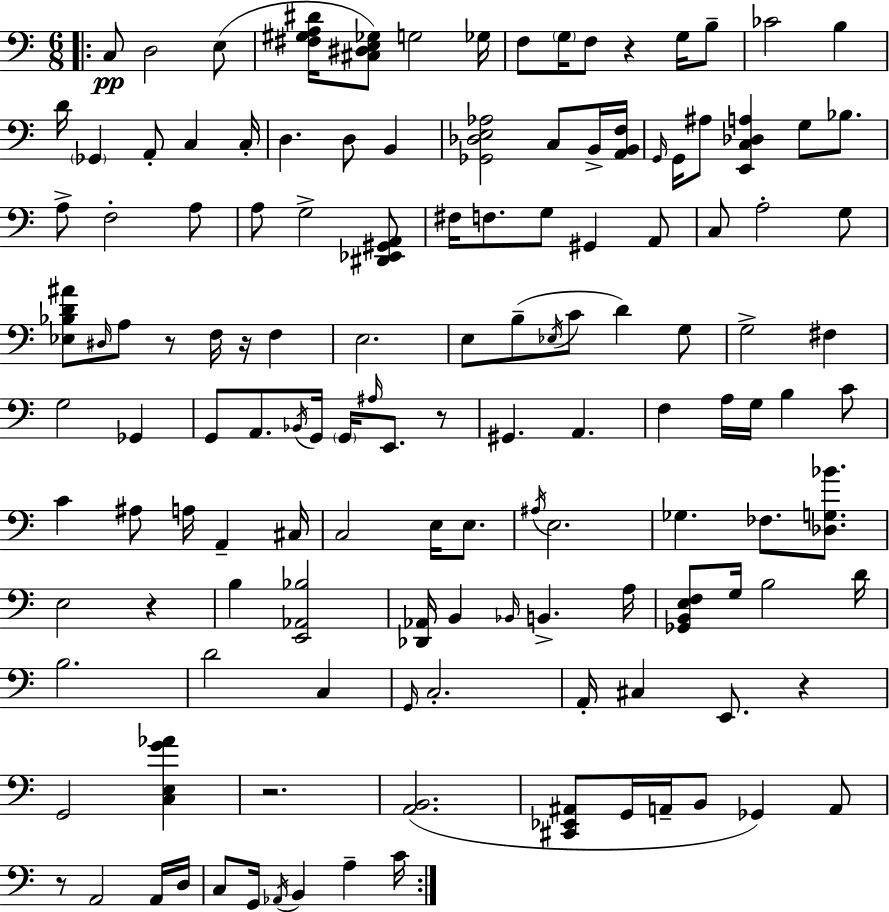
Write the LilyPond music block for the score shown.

{
  \clef bass
  \numericTimeSignature
  \time 6/8
  \key c \major
  \repeat volta 2 { \bar ".|:" c8\pp d2 e8( | <fis gis a dis'>16 <cis dis e ges>8) g2 ges16 | f8 \parenthesize g16 f8 r4 g16 b8-- | ces'2 b4 | \break d'16 \parenthesize ges,4 a,8-. c4 c16-. | d4. d8 b,4 | <ges, des e aes>2 c8 b,16-> <a, b, f>16 | \grace { g,16 } g,16 ais8 <e, c des a>4 g8 bes8. | \break a8-> f2-. a8 | a8 g2-> <dis, ees, gis, a,>8 | fis16 f8. g8 gis,4 a,8 | c8 a2-. g8 | \break <ees bes d' ais'>8 \grace { dis16 } a8 r8 f16 r16 f4 | e2. | e8 b8--( \acciaccatura { ees16 } c'8 d'4) g8 | g2-> fis4 | \break g2 ges,4 | g,8 a,8. \acciaccatura { bes,16 } g,16 \parenthesize g,16 \grace { ais16 } e,8. r8 | gis,4. a,4. | f4 a16 g16 b4 c'8 | \break c'4 ais8 a16 a,4-- cis16 | c2 e16 e8. | \acciaccatura { ais16 } e2. | ges4. fes8. <des g bes'>8. | \break e2 r4 | b4 <e, aes, bes>2 | <des, aes,>16 b,4 \grace { bes,16 } b,4.-> a16 | <ges, b, e f>8 g16 b2 d'16 | \break b2. | d'2 c4 | \grace { g,16 } c2.-. | a,16-. cis4 e,8. r4 | \break g,2 <c e g' aes'>4 | r2. | <a, b,>2.( | <cis, ees, ais,>8 g,16 a,16-- b,8 ges,4) a,8 | \break r8 a,2 a,16 d16 | c8 g,16 \acciaccatura { aes,16 } b,4 a4-- c'16 | }
}